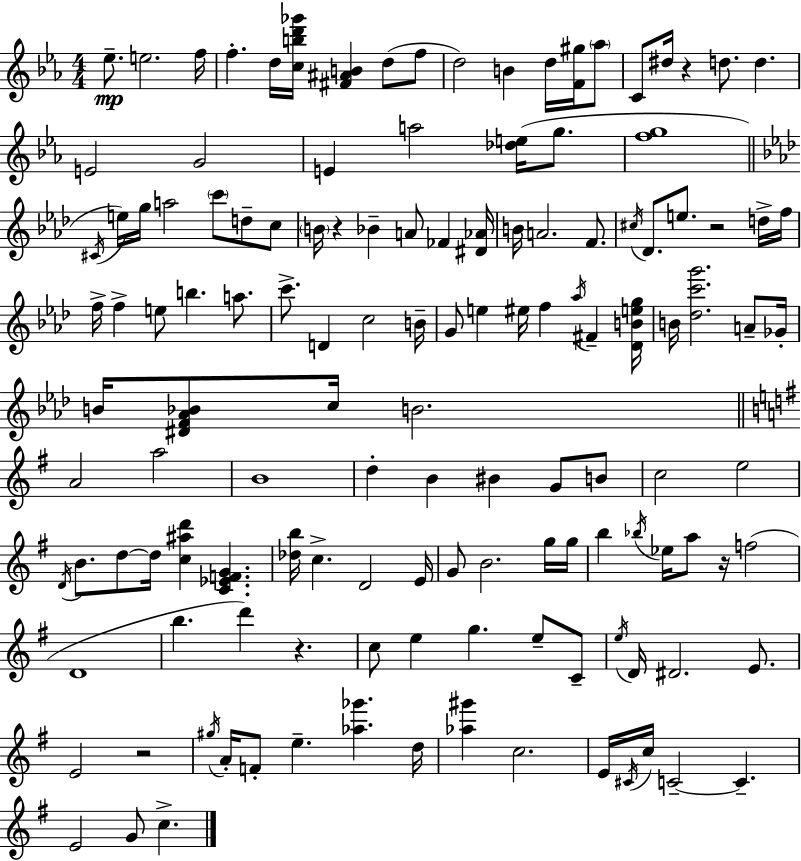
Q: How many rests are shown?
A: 6